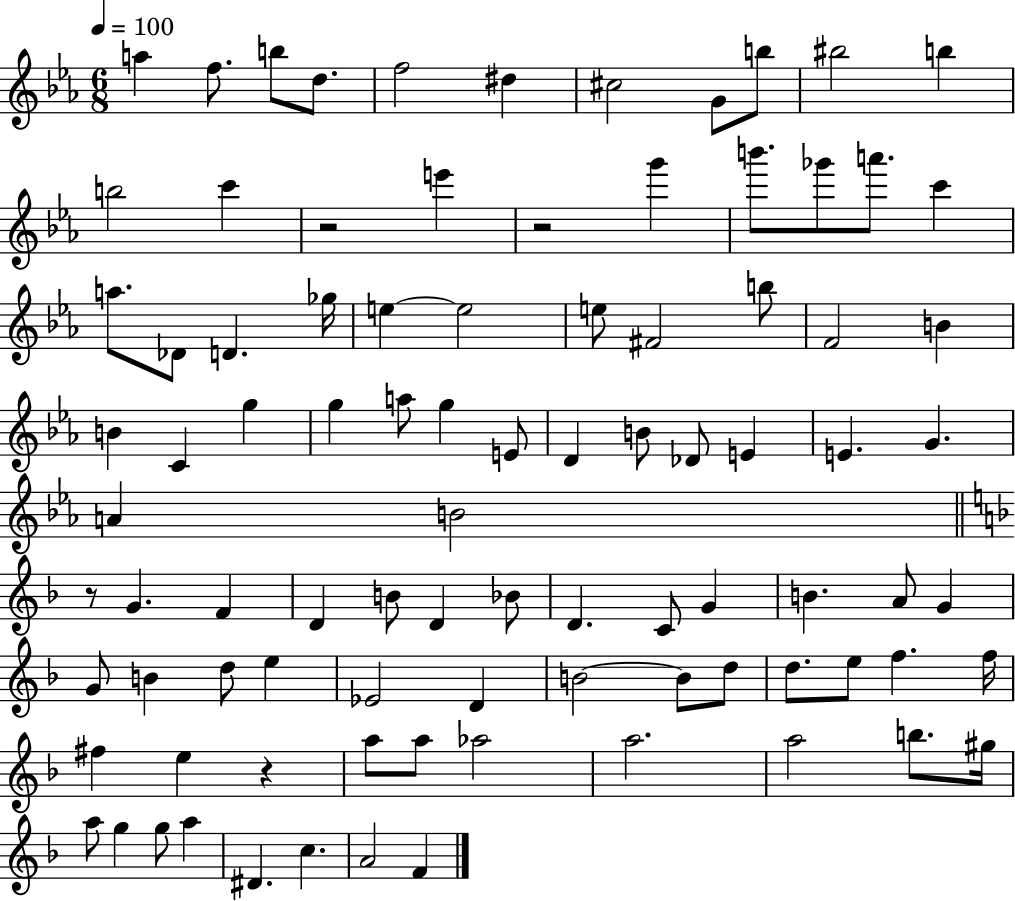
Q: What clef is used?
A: treble